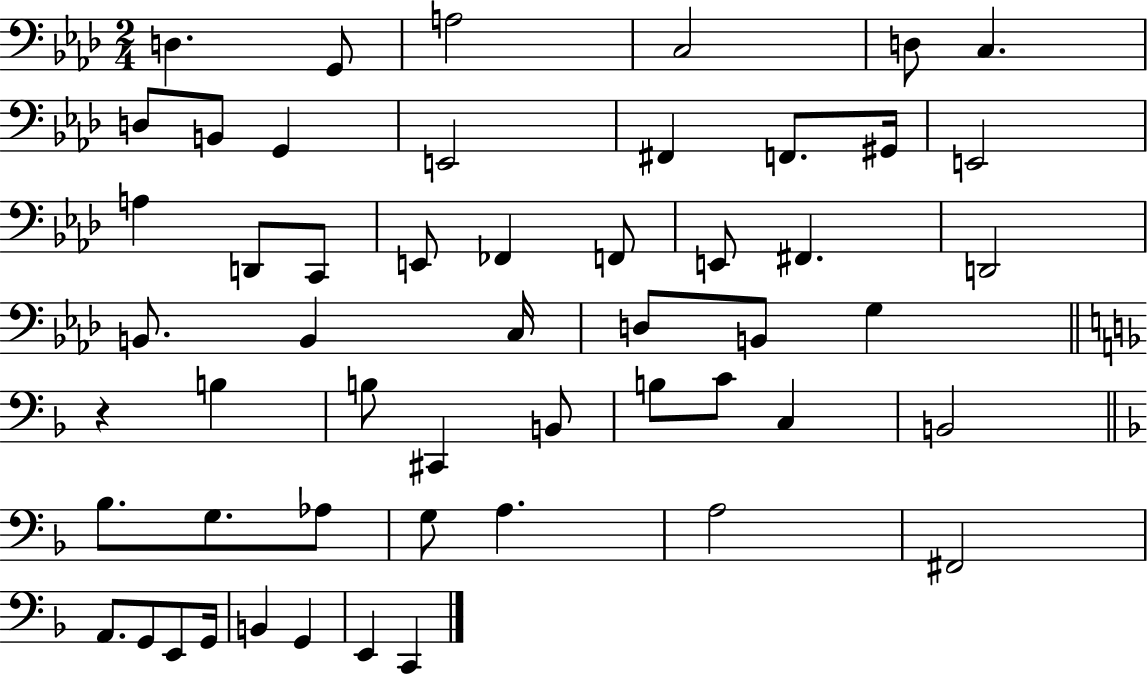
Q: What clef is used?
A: bass